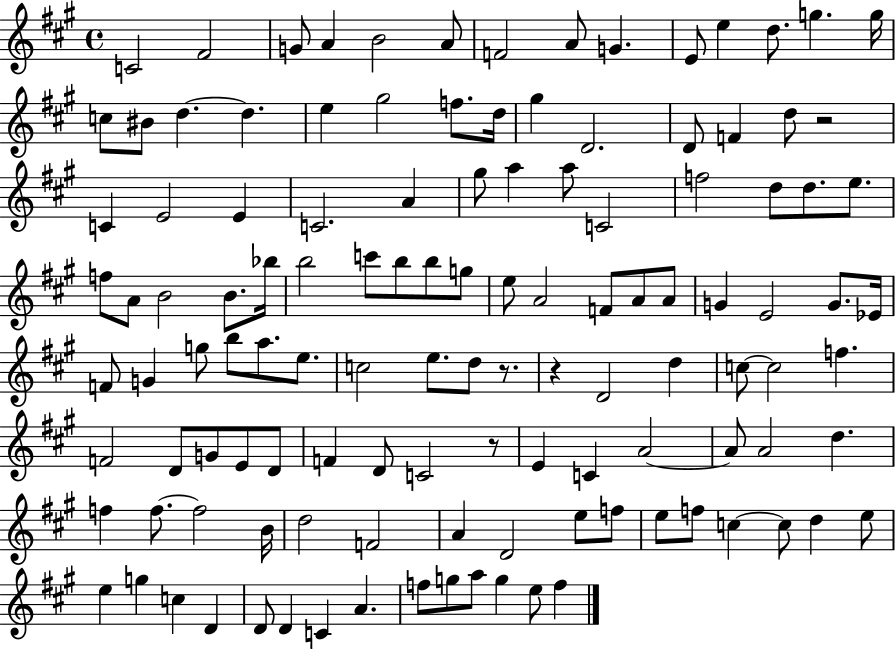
X:1
T:
M:C
L:1/8
K:A
=C4 F4 | =G A2 B4 A | =F4 A =G3 | E e2 d3/2 =g3 =g/2 |
=c ^B d3- d3 | e2 g4 =f3/2 d/2 | g2 D6 | D =F2 d z4 |
=C2 E4 E2 | =C6 A2 | g a2 a =C4 | =f4 d d3/2 e3/2 |
=f A B4 B3/2 _b/2 | b4 =c' b b =g | e A4 =F A A | =G2 E4 =G3/2 _E/2 |
=F =G2 =g b a3/2 e3/2 | =c4 e3/2 d z3/2 | z2 D4 d2 | =c- =c4 =f3 |
=F4 D =G E D | =F2 D =C4 z | E2 =C2 A4- | A A4 d3 |
=f2 =f3/2- =f4 B/2 | d4 =F4 | A2 D4 e =f | e =f =c2- =c d2 e |
e2 =g2 =c2 D2 | D D2 =C2 A3 | =f =g a =g2 e =f2 |]